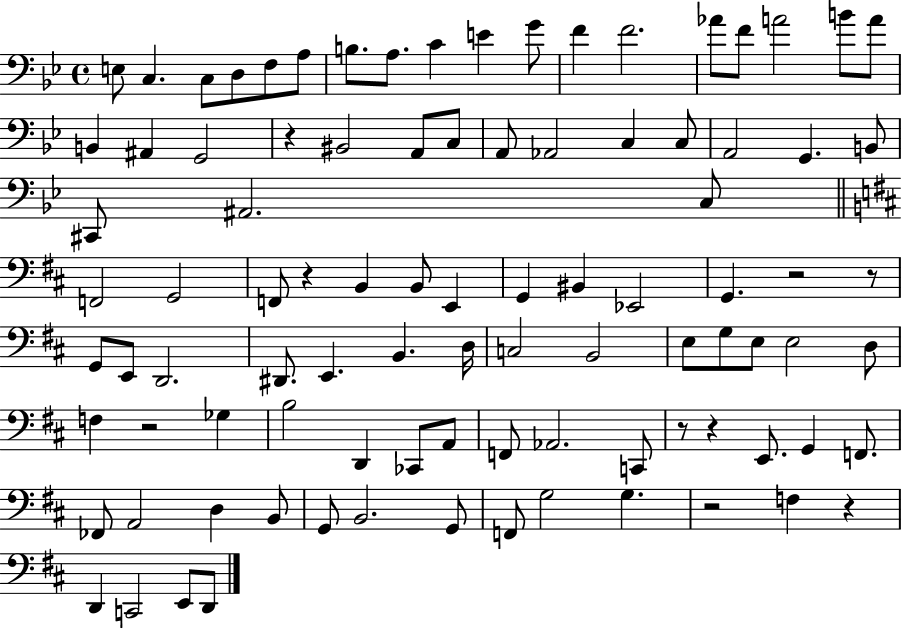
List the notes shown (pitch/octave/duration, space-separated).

E3/e C3/q. C3/e D3/e F3/e A3/e B3/e. A3/e. C4/q E4/q G4/e F4/q F4/h. Ab4/e F4/e A4/h B4/e A4/e B2/q A#2/q G2/h R/q B#2/h A2/e C3/e A2/e Ab2/h C3/q C3/e A2/h G2/q. B2/e C#2/e A#2/h. C3/e F2/h G2/h F2/e R/q B2/q B2/e E2/q G2/q B#2/q Eb2/h G2/q. R/h R/e G2/e E2/e D2/h. D#2/e. E2/q. B2/q. D3/s C3/h B2/h E3/e G3/e E3/e E3/h D3/e F3/q R/h Gb3/q B3/h D2/q Cb2/e A2/e F2/e Ab2/h. C2/e R/e R/q E2/e. G2/q F2/e. Fb2/e A2/h D3/q B2/e G2/e B2/h. G2/e F2/e G3/h G3/q. R/h F3/q R/q D2/q C2/h E2/e D2/e